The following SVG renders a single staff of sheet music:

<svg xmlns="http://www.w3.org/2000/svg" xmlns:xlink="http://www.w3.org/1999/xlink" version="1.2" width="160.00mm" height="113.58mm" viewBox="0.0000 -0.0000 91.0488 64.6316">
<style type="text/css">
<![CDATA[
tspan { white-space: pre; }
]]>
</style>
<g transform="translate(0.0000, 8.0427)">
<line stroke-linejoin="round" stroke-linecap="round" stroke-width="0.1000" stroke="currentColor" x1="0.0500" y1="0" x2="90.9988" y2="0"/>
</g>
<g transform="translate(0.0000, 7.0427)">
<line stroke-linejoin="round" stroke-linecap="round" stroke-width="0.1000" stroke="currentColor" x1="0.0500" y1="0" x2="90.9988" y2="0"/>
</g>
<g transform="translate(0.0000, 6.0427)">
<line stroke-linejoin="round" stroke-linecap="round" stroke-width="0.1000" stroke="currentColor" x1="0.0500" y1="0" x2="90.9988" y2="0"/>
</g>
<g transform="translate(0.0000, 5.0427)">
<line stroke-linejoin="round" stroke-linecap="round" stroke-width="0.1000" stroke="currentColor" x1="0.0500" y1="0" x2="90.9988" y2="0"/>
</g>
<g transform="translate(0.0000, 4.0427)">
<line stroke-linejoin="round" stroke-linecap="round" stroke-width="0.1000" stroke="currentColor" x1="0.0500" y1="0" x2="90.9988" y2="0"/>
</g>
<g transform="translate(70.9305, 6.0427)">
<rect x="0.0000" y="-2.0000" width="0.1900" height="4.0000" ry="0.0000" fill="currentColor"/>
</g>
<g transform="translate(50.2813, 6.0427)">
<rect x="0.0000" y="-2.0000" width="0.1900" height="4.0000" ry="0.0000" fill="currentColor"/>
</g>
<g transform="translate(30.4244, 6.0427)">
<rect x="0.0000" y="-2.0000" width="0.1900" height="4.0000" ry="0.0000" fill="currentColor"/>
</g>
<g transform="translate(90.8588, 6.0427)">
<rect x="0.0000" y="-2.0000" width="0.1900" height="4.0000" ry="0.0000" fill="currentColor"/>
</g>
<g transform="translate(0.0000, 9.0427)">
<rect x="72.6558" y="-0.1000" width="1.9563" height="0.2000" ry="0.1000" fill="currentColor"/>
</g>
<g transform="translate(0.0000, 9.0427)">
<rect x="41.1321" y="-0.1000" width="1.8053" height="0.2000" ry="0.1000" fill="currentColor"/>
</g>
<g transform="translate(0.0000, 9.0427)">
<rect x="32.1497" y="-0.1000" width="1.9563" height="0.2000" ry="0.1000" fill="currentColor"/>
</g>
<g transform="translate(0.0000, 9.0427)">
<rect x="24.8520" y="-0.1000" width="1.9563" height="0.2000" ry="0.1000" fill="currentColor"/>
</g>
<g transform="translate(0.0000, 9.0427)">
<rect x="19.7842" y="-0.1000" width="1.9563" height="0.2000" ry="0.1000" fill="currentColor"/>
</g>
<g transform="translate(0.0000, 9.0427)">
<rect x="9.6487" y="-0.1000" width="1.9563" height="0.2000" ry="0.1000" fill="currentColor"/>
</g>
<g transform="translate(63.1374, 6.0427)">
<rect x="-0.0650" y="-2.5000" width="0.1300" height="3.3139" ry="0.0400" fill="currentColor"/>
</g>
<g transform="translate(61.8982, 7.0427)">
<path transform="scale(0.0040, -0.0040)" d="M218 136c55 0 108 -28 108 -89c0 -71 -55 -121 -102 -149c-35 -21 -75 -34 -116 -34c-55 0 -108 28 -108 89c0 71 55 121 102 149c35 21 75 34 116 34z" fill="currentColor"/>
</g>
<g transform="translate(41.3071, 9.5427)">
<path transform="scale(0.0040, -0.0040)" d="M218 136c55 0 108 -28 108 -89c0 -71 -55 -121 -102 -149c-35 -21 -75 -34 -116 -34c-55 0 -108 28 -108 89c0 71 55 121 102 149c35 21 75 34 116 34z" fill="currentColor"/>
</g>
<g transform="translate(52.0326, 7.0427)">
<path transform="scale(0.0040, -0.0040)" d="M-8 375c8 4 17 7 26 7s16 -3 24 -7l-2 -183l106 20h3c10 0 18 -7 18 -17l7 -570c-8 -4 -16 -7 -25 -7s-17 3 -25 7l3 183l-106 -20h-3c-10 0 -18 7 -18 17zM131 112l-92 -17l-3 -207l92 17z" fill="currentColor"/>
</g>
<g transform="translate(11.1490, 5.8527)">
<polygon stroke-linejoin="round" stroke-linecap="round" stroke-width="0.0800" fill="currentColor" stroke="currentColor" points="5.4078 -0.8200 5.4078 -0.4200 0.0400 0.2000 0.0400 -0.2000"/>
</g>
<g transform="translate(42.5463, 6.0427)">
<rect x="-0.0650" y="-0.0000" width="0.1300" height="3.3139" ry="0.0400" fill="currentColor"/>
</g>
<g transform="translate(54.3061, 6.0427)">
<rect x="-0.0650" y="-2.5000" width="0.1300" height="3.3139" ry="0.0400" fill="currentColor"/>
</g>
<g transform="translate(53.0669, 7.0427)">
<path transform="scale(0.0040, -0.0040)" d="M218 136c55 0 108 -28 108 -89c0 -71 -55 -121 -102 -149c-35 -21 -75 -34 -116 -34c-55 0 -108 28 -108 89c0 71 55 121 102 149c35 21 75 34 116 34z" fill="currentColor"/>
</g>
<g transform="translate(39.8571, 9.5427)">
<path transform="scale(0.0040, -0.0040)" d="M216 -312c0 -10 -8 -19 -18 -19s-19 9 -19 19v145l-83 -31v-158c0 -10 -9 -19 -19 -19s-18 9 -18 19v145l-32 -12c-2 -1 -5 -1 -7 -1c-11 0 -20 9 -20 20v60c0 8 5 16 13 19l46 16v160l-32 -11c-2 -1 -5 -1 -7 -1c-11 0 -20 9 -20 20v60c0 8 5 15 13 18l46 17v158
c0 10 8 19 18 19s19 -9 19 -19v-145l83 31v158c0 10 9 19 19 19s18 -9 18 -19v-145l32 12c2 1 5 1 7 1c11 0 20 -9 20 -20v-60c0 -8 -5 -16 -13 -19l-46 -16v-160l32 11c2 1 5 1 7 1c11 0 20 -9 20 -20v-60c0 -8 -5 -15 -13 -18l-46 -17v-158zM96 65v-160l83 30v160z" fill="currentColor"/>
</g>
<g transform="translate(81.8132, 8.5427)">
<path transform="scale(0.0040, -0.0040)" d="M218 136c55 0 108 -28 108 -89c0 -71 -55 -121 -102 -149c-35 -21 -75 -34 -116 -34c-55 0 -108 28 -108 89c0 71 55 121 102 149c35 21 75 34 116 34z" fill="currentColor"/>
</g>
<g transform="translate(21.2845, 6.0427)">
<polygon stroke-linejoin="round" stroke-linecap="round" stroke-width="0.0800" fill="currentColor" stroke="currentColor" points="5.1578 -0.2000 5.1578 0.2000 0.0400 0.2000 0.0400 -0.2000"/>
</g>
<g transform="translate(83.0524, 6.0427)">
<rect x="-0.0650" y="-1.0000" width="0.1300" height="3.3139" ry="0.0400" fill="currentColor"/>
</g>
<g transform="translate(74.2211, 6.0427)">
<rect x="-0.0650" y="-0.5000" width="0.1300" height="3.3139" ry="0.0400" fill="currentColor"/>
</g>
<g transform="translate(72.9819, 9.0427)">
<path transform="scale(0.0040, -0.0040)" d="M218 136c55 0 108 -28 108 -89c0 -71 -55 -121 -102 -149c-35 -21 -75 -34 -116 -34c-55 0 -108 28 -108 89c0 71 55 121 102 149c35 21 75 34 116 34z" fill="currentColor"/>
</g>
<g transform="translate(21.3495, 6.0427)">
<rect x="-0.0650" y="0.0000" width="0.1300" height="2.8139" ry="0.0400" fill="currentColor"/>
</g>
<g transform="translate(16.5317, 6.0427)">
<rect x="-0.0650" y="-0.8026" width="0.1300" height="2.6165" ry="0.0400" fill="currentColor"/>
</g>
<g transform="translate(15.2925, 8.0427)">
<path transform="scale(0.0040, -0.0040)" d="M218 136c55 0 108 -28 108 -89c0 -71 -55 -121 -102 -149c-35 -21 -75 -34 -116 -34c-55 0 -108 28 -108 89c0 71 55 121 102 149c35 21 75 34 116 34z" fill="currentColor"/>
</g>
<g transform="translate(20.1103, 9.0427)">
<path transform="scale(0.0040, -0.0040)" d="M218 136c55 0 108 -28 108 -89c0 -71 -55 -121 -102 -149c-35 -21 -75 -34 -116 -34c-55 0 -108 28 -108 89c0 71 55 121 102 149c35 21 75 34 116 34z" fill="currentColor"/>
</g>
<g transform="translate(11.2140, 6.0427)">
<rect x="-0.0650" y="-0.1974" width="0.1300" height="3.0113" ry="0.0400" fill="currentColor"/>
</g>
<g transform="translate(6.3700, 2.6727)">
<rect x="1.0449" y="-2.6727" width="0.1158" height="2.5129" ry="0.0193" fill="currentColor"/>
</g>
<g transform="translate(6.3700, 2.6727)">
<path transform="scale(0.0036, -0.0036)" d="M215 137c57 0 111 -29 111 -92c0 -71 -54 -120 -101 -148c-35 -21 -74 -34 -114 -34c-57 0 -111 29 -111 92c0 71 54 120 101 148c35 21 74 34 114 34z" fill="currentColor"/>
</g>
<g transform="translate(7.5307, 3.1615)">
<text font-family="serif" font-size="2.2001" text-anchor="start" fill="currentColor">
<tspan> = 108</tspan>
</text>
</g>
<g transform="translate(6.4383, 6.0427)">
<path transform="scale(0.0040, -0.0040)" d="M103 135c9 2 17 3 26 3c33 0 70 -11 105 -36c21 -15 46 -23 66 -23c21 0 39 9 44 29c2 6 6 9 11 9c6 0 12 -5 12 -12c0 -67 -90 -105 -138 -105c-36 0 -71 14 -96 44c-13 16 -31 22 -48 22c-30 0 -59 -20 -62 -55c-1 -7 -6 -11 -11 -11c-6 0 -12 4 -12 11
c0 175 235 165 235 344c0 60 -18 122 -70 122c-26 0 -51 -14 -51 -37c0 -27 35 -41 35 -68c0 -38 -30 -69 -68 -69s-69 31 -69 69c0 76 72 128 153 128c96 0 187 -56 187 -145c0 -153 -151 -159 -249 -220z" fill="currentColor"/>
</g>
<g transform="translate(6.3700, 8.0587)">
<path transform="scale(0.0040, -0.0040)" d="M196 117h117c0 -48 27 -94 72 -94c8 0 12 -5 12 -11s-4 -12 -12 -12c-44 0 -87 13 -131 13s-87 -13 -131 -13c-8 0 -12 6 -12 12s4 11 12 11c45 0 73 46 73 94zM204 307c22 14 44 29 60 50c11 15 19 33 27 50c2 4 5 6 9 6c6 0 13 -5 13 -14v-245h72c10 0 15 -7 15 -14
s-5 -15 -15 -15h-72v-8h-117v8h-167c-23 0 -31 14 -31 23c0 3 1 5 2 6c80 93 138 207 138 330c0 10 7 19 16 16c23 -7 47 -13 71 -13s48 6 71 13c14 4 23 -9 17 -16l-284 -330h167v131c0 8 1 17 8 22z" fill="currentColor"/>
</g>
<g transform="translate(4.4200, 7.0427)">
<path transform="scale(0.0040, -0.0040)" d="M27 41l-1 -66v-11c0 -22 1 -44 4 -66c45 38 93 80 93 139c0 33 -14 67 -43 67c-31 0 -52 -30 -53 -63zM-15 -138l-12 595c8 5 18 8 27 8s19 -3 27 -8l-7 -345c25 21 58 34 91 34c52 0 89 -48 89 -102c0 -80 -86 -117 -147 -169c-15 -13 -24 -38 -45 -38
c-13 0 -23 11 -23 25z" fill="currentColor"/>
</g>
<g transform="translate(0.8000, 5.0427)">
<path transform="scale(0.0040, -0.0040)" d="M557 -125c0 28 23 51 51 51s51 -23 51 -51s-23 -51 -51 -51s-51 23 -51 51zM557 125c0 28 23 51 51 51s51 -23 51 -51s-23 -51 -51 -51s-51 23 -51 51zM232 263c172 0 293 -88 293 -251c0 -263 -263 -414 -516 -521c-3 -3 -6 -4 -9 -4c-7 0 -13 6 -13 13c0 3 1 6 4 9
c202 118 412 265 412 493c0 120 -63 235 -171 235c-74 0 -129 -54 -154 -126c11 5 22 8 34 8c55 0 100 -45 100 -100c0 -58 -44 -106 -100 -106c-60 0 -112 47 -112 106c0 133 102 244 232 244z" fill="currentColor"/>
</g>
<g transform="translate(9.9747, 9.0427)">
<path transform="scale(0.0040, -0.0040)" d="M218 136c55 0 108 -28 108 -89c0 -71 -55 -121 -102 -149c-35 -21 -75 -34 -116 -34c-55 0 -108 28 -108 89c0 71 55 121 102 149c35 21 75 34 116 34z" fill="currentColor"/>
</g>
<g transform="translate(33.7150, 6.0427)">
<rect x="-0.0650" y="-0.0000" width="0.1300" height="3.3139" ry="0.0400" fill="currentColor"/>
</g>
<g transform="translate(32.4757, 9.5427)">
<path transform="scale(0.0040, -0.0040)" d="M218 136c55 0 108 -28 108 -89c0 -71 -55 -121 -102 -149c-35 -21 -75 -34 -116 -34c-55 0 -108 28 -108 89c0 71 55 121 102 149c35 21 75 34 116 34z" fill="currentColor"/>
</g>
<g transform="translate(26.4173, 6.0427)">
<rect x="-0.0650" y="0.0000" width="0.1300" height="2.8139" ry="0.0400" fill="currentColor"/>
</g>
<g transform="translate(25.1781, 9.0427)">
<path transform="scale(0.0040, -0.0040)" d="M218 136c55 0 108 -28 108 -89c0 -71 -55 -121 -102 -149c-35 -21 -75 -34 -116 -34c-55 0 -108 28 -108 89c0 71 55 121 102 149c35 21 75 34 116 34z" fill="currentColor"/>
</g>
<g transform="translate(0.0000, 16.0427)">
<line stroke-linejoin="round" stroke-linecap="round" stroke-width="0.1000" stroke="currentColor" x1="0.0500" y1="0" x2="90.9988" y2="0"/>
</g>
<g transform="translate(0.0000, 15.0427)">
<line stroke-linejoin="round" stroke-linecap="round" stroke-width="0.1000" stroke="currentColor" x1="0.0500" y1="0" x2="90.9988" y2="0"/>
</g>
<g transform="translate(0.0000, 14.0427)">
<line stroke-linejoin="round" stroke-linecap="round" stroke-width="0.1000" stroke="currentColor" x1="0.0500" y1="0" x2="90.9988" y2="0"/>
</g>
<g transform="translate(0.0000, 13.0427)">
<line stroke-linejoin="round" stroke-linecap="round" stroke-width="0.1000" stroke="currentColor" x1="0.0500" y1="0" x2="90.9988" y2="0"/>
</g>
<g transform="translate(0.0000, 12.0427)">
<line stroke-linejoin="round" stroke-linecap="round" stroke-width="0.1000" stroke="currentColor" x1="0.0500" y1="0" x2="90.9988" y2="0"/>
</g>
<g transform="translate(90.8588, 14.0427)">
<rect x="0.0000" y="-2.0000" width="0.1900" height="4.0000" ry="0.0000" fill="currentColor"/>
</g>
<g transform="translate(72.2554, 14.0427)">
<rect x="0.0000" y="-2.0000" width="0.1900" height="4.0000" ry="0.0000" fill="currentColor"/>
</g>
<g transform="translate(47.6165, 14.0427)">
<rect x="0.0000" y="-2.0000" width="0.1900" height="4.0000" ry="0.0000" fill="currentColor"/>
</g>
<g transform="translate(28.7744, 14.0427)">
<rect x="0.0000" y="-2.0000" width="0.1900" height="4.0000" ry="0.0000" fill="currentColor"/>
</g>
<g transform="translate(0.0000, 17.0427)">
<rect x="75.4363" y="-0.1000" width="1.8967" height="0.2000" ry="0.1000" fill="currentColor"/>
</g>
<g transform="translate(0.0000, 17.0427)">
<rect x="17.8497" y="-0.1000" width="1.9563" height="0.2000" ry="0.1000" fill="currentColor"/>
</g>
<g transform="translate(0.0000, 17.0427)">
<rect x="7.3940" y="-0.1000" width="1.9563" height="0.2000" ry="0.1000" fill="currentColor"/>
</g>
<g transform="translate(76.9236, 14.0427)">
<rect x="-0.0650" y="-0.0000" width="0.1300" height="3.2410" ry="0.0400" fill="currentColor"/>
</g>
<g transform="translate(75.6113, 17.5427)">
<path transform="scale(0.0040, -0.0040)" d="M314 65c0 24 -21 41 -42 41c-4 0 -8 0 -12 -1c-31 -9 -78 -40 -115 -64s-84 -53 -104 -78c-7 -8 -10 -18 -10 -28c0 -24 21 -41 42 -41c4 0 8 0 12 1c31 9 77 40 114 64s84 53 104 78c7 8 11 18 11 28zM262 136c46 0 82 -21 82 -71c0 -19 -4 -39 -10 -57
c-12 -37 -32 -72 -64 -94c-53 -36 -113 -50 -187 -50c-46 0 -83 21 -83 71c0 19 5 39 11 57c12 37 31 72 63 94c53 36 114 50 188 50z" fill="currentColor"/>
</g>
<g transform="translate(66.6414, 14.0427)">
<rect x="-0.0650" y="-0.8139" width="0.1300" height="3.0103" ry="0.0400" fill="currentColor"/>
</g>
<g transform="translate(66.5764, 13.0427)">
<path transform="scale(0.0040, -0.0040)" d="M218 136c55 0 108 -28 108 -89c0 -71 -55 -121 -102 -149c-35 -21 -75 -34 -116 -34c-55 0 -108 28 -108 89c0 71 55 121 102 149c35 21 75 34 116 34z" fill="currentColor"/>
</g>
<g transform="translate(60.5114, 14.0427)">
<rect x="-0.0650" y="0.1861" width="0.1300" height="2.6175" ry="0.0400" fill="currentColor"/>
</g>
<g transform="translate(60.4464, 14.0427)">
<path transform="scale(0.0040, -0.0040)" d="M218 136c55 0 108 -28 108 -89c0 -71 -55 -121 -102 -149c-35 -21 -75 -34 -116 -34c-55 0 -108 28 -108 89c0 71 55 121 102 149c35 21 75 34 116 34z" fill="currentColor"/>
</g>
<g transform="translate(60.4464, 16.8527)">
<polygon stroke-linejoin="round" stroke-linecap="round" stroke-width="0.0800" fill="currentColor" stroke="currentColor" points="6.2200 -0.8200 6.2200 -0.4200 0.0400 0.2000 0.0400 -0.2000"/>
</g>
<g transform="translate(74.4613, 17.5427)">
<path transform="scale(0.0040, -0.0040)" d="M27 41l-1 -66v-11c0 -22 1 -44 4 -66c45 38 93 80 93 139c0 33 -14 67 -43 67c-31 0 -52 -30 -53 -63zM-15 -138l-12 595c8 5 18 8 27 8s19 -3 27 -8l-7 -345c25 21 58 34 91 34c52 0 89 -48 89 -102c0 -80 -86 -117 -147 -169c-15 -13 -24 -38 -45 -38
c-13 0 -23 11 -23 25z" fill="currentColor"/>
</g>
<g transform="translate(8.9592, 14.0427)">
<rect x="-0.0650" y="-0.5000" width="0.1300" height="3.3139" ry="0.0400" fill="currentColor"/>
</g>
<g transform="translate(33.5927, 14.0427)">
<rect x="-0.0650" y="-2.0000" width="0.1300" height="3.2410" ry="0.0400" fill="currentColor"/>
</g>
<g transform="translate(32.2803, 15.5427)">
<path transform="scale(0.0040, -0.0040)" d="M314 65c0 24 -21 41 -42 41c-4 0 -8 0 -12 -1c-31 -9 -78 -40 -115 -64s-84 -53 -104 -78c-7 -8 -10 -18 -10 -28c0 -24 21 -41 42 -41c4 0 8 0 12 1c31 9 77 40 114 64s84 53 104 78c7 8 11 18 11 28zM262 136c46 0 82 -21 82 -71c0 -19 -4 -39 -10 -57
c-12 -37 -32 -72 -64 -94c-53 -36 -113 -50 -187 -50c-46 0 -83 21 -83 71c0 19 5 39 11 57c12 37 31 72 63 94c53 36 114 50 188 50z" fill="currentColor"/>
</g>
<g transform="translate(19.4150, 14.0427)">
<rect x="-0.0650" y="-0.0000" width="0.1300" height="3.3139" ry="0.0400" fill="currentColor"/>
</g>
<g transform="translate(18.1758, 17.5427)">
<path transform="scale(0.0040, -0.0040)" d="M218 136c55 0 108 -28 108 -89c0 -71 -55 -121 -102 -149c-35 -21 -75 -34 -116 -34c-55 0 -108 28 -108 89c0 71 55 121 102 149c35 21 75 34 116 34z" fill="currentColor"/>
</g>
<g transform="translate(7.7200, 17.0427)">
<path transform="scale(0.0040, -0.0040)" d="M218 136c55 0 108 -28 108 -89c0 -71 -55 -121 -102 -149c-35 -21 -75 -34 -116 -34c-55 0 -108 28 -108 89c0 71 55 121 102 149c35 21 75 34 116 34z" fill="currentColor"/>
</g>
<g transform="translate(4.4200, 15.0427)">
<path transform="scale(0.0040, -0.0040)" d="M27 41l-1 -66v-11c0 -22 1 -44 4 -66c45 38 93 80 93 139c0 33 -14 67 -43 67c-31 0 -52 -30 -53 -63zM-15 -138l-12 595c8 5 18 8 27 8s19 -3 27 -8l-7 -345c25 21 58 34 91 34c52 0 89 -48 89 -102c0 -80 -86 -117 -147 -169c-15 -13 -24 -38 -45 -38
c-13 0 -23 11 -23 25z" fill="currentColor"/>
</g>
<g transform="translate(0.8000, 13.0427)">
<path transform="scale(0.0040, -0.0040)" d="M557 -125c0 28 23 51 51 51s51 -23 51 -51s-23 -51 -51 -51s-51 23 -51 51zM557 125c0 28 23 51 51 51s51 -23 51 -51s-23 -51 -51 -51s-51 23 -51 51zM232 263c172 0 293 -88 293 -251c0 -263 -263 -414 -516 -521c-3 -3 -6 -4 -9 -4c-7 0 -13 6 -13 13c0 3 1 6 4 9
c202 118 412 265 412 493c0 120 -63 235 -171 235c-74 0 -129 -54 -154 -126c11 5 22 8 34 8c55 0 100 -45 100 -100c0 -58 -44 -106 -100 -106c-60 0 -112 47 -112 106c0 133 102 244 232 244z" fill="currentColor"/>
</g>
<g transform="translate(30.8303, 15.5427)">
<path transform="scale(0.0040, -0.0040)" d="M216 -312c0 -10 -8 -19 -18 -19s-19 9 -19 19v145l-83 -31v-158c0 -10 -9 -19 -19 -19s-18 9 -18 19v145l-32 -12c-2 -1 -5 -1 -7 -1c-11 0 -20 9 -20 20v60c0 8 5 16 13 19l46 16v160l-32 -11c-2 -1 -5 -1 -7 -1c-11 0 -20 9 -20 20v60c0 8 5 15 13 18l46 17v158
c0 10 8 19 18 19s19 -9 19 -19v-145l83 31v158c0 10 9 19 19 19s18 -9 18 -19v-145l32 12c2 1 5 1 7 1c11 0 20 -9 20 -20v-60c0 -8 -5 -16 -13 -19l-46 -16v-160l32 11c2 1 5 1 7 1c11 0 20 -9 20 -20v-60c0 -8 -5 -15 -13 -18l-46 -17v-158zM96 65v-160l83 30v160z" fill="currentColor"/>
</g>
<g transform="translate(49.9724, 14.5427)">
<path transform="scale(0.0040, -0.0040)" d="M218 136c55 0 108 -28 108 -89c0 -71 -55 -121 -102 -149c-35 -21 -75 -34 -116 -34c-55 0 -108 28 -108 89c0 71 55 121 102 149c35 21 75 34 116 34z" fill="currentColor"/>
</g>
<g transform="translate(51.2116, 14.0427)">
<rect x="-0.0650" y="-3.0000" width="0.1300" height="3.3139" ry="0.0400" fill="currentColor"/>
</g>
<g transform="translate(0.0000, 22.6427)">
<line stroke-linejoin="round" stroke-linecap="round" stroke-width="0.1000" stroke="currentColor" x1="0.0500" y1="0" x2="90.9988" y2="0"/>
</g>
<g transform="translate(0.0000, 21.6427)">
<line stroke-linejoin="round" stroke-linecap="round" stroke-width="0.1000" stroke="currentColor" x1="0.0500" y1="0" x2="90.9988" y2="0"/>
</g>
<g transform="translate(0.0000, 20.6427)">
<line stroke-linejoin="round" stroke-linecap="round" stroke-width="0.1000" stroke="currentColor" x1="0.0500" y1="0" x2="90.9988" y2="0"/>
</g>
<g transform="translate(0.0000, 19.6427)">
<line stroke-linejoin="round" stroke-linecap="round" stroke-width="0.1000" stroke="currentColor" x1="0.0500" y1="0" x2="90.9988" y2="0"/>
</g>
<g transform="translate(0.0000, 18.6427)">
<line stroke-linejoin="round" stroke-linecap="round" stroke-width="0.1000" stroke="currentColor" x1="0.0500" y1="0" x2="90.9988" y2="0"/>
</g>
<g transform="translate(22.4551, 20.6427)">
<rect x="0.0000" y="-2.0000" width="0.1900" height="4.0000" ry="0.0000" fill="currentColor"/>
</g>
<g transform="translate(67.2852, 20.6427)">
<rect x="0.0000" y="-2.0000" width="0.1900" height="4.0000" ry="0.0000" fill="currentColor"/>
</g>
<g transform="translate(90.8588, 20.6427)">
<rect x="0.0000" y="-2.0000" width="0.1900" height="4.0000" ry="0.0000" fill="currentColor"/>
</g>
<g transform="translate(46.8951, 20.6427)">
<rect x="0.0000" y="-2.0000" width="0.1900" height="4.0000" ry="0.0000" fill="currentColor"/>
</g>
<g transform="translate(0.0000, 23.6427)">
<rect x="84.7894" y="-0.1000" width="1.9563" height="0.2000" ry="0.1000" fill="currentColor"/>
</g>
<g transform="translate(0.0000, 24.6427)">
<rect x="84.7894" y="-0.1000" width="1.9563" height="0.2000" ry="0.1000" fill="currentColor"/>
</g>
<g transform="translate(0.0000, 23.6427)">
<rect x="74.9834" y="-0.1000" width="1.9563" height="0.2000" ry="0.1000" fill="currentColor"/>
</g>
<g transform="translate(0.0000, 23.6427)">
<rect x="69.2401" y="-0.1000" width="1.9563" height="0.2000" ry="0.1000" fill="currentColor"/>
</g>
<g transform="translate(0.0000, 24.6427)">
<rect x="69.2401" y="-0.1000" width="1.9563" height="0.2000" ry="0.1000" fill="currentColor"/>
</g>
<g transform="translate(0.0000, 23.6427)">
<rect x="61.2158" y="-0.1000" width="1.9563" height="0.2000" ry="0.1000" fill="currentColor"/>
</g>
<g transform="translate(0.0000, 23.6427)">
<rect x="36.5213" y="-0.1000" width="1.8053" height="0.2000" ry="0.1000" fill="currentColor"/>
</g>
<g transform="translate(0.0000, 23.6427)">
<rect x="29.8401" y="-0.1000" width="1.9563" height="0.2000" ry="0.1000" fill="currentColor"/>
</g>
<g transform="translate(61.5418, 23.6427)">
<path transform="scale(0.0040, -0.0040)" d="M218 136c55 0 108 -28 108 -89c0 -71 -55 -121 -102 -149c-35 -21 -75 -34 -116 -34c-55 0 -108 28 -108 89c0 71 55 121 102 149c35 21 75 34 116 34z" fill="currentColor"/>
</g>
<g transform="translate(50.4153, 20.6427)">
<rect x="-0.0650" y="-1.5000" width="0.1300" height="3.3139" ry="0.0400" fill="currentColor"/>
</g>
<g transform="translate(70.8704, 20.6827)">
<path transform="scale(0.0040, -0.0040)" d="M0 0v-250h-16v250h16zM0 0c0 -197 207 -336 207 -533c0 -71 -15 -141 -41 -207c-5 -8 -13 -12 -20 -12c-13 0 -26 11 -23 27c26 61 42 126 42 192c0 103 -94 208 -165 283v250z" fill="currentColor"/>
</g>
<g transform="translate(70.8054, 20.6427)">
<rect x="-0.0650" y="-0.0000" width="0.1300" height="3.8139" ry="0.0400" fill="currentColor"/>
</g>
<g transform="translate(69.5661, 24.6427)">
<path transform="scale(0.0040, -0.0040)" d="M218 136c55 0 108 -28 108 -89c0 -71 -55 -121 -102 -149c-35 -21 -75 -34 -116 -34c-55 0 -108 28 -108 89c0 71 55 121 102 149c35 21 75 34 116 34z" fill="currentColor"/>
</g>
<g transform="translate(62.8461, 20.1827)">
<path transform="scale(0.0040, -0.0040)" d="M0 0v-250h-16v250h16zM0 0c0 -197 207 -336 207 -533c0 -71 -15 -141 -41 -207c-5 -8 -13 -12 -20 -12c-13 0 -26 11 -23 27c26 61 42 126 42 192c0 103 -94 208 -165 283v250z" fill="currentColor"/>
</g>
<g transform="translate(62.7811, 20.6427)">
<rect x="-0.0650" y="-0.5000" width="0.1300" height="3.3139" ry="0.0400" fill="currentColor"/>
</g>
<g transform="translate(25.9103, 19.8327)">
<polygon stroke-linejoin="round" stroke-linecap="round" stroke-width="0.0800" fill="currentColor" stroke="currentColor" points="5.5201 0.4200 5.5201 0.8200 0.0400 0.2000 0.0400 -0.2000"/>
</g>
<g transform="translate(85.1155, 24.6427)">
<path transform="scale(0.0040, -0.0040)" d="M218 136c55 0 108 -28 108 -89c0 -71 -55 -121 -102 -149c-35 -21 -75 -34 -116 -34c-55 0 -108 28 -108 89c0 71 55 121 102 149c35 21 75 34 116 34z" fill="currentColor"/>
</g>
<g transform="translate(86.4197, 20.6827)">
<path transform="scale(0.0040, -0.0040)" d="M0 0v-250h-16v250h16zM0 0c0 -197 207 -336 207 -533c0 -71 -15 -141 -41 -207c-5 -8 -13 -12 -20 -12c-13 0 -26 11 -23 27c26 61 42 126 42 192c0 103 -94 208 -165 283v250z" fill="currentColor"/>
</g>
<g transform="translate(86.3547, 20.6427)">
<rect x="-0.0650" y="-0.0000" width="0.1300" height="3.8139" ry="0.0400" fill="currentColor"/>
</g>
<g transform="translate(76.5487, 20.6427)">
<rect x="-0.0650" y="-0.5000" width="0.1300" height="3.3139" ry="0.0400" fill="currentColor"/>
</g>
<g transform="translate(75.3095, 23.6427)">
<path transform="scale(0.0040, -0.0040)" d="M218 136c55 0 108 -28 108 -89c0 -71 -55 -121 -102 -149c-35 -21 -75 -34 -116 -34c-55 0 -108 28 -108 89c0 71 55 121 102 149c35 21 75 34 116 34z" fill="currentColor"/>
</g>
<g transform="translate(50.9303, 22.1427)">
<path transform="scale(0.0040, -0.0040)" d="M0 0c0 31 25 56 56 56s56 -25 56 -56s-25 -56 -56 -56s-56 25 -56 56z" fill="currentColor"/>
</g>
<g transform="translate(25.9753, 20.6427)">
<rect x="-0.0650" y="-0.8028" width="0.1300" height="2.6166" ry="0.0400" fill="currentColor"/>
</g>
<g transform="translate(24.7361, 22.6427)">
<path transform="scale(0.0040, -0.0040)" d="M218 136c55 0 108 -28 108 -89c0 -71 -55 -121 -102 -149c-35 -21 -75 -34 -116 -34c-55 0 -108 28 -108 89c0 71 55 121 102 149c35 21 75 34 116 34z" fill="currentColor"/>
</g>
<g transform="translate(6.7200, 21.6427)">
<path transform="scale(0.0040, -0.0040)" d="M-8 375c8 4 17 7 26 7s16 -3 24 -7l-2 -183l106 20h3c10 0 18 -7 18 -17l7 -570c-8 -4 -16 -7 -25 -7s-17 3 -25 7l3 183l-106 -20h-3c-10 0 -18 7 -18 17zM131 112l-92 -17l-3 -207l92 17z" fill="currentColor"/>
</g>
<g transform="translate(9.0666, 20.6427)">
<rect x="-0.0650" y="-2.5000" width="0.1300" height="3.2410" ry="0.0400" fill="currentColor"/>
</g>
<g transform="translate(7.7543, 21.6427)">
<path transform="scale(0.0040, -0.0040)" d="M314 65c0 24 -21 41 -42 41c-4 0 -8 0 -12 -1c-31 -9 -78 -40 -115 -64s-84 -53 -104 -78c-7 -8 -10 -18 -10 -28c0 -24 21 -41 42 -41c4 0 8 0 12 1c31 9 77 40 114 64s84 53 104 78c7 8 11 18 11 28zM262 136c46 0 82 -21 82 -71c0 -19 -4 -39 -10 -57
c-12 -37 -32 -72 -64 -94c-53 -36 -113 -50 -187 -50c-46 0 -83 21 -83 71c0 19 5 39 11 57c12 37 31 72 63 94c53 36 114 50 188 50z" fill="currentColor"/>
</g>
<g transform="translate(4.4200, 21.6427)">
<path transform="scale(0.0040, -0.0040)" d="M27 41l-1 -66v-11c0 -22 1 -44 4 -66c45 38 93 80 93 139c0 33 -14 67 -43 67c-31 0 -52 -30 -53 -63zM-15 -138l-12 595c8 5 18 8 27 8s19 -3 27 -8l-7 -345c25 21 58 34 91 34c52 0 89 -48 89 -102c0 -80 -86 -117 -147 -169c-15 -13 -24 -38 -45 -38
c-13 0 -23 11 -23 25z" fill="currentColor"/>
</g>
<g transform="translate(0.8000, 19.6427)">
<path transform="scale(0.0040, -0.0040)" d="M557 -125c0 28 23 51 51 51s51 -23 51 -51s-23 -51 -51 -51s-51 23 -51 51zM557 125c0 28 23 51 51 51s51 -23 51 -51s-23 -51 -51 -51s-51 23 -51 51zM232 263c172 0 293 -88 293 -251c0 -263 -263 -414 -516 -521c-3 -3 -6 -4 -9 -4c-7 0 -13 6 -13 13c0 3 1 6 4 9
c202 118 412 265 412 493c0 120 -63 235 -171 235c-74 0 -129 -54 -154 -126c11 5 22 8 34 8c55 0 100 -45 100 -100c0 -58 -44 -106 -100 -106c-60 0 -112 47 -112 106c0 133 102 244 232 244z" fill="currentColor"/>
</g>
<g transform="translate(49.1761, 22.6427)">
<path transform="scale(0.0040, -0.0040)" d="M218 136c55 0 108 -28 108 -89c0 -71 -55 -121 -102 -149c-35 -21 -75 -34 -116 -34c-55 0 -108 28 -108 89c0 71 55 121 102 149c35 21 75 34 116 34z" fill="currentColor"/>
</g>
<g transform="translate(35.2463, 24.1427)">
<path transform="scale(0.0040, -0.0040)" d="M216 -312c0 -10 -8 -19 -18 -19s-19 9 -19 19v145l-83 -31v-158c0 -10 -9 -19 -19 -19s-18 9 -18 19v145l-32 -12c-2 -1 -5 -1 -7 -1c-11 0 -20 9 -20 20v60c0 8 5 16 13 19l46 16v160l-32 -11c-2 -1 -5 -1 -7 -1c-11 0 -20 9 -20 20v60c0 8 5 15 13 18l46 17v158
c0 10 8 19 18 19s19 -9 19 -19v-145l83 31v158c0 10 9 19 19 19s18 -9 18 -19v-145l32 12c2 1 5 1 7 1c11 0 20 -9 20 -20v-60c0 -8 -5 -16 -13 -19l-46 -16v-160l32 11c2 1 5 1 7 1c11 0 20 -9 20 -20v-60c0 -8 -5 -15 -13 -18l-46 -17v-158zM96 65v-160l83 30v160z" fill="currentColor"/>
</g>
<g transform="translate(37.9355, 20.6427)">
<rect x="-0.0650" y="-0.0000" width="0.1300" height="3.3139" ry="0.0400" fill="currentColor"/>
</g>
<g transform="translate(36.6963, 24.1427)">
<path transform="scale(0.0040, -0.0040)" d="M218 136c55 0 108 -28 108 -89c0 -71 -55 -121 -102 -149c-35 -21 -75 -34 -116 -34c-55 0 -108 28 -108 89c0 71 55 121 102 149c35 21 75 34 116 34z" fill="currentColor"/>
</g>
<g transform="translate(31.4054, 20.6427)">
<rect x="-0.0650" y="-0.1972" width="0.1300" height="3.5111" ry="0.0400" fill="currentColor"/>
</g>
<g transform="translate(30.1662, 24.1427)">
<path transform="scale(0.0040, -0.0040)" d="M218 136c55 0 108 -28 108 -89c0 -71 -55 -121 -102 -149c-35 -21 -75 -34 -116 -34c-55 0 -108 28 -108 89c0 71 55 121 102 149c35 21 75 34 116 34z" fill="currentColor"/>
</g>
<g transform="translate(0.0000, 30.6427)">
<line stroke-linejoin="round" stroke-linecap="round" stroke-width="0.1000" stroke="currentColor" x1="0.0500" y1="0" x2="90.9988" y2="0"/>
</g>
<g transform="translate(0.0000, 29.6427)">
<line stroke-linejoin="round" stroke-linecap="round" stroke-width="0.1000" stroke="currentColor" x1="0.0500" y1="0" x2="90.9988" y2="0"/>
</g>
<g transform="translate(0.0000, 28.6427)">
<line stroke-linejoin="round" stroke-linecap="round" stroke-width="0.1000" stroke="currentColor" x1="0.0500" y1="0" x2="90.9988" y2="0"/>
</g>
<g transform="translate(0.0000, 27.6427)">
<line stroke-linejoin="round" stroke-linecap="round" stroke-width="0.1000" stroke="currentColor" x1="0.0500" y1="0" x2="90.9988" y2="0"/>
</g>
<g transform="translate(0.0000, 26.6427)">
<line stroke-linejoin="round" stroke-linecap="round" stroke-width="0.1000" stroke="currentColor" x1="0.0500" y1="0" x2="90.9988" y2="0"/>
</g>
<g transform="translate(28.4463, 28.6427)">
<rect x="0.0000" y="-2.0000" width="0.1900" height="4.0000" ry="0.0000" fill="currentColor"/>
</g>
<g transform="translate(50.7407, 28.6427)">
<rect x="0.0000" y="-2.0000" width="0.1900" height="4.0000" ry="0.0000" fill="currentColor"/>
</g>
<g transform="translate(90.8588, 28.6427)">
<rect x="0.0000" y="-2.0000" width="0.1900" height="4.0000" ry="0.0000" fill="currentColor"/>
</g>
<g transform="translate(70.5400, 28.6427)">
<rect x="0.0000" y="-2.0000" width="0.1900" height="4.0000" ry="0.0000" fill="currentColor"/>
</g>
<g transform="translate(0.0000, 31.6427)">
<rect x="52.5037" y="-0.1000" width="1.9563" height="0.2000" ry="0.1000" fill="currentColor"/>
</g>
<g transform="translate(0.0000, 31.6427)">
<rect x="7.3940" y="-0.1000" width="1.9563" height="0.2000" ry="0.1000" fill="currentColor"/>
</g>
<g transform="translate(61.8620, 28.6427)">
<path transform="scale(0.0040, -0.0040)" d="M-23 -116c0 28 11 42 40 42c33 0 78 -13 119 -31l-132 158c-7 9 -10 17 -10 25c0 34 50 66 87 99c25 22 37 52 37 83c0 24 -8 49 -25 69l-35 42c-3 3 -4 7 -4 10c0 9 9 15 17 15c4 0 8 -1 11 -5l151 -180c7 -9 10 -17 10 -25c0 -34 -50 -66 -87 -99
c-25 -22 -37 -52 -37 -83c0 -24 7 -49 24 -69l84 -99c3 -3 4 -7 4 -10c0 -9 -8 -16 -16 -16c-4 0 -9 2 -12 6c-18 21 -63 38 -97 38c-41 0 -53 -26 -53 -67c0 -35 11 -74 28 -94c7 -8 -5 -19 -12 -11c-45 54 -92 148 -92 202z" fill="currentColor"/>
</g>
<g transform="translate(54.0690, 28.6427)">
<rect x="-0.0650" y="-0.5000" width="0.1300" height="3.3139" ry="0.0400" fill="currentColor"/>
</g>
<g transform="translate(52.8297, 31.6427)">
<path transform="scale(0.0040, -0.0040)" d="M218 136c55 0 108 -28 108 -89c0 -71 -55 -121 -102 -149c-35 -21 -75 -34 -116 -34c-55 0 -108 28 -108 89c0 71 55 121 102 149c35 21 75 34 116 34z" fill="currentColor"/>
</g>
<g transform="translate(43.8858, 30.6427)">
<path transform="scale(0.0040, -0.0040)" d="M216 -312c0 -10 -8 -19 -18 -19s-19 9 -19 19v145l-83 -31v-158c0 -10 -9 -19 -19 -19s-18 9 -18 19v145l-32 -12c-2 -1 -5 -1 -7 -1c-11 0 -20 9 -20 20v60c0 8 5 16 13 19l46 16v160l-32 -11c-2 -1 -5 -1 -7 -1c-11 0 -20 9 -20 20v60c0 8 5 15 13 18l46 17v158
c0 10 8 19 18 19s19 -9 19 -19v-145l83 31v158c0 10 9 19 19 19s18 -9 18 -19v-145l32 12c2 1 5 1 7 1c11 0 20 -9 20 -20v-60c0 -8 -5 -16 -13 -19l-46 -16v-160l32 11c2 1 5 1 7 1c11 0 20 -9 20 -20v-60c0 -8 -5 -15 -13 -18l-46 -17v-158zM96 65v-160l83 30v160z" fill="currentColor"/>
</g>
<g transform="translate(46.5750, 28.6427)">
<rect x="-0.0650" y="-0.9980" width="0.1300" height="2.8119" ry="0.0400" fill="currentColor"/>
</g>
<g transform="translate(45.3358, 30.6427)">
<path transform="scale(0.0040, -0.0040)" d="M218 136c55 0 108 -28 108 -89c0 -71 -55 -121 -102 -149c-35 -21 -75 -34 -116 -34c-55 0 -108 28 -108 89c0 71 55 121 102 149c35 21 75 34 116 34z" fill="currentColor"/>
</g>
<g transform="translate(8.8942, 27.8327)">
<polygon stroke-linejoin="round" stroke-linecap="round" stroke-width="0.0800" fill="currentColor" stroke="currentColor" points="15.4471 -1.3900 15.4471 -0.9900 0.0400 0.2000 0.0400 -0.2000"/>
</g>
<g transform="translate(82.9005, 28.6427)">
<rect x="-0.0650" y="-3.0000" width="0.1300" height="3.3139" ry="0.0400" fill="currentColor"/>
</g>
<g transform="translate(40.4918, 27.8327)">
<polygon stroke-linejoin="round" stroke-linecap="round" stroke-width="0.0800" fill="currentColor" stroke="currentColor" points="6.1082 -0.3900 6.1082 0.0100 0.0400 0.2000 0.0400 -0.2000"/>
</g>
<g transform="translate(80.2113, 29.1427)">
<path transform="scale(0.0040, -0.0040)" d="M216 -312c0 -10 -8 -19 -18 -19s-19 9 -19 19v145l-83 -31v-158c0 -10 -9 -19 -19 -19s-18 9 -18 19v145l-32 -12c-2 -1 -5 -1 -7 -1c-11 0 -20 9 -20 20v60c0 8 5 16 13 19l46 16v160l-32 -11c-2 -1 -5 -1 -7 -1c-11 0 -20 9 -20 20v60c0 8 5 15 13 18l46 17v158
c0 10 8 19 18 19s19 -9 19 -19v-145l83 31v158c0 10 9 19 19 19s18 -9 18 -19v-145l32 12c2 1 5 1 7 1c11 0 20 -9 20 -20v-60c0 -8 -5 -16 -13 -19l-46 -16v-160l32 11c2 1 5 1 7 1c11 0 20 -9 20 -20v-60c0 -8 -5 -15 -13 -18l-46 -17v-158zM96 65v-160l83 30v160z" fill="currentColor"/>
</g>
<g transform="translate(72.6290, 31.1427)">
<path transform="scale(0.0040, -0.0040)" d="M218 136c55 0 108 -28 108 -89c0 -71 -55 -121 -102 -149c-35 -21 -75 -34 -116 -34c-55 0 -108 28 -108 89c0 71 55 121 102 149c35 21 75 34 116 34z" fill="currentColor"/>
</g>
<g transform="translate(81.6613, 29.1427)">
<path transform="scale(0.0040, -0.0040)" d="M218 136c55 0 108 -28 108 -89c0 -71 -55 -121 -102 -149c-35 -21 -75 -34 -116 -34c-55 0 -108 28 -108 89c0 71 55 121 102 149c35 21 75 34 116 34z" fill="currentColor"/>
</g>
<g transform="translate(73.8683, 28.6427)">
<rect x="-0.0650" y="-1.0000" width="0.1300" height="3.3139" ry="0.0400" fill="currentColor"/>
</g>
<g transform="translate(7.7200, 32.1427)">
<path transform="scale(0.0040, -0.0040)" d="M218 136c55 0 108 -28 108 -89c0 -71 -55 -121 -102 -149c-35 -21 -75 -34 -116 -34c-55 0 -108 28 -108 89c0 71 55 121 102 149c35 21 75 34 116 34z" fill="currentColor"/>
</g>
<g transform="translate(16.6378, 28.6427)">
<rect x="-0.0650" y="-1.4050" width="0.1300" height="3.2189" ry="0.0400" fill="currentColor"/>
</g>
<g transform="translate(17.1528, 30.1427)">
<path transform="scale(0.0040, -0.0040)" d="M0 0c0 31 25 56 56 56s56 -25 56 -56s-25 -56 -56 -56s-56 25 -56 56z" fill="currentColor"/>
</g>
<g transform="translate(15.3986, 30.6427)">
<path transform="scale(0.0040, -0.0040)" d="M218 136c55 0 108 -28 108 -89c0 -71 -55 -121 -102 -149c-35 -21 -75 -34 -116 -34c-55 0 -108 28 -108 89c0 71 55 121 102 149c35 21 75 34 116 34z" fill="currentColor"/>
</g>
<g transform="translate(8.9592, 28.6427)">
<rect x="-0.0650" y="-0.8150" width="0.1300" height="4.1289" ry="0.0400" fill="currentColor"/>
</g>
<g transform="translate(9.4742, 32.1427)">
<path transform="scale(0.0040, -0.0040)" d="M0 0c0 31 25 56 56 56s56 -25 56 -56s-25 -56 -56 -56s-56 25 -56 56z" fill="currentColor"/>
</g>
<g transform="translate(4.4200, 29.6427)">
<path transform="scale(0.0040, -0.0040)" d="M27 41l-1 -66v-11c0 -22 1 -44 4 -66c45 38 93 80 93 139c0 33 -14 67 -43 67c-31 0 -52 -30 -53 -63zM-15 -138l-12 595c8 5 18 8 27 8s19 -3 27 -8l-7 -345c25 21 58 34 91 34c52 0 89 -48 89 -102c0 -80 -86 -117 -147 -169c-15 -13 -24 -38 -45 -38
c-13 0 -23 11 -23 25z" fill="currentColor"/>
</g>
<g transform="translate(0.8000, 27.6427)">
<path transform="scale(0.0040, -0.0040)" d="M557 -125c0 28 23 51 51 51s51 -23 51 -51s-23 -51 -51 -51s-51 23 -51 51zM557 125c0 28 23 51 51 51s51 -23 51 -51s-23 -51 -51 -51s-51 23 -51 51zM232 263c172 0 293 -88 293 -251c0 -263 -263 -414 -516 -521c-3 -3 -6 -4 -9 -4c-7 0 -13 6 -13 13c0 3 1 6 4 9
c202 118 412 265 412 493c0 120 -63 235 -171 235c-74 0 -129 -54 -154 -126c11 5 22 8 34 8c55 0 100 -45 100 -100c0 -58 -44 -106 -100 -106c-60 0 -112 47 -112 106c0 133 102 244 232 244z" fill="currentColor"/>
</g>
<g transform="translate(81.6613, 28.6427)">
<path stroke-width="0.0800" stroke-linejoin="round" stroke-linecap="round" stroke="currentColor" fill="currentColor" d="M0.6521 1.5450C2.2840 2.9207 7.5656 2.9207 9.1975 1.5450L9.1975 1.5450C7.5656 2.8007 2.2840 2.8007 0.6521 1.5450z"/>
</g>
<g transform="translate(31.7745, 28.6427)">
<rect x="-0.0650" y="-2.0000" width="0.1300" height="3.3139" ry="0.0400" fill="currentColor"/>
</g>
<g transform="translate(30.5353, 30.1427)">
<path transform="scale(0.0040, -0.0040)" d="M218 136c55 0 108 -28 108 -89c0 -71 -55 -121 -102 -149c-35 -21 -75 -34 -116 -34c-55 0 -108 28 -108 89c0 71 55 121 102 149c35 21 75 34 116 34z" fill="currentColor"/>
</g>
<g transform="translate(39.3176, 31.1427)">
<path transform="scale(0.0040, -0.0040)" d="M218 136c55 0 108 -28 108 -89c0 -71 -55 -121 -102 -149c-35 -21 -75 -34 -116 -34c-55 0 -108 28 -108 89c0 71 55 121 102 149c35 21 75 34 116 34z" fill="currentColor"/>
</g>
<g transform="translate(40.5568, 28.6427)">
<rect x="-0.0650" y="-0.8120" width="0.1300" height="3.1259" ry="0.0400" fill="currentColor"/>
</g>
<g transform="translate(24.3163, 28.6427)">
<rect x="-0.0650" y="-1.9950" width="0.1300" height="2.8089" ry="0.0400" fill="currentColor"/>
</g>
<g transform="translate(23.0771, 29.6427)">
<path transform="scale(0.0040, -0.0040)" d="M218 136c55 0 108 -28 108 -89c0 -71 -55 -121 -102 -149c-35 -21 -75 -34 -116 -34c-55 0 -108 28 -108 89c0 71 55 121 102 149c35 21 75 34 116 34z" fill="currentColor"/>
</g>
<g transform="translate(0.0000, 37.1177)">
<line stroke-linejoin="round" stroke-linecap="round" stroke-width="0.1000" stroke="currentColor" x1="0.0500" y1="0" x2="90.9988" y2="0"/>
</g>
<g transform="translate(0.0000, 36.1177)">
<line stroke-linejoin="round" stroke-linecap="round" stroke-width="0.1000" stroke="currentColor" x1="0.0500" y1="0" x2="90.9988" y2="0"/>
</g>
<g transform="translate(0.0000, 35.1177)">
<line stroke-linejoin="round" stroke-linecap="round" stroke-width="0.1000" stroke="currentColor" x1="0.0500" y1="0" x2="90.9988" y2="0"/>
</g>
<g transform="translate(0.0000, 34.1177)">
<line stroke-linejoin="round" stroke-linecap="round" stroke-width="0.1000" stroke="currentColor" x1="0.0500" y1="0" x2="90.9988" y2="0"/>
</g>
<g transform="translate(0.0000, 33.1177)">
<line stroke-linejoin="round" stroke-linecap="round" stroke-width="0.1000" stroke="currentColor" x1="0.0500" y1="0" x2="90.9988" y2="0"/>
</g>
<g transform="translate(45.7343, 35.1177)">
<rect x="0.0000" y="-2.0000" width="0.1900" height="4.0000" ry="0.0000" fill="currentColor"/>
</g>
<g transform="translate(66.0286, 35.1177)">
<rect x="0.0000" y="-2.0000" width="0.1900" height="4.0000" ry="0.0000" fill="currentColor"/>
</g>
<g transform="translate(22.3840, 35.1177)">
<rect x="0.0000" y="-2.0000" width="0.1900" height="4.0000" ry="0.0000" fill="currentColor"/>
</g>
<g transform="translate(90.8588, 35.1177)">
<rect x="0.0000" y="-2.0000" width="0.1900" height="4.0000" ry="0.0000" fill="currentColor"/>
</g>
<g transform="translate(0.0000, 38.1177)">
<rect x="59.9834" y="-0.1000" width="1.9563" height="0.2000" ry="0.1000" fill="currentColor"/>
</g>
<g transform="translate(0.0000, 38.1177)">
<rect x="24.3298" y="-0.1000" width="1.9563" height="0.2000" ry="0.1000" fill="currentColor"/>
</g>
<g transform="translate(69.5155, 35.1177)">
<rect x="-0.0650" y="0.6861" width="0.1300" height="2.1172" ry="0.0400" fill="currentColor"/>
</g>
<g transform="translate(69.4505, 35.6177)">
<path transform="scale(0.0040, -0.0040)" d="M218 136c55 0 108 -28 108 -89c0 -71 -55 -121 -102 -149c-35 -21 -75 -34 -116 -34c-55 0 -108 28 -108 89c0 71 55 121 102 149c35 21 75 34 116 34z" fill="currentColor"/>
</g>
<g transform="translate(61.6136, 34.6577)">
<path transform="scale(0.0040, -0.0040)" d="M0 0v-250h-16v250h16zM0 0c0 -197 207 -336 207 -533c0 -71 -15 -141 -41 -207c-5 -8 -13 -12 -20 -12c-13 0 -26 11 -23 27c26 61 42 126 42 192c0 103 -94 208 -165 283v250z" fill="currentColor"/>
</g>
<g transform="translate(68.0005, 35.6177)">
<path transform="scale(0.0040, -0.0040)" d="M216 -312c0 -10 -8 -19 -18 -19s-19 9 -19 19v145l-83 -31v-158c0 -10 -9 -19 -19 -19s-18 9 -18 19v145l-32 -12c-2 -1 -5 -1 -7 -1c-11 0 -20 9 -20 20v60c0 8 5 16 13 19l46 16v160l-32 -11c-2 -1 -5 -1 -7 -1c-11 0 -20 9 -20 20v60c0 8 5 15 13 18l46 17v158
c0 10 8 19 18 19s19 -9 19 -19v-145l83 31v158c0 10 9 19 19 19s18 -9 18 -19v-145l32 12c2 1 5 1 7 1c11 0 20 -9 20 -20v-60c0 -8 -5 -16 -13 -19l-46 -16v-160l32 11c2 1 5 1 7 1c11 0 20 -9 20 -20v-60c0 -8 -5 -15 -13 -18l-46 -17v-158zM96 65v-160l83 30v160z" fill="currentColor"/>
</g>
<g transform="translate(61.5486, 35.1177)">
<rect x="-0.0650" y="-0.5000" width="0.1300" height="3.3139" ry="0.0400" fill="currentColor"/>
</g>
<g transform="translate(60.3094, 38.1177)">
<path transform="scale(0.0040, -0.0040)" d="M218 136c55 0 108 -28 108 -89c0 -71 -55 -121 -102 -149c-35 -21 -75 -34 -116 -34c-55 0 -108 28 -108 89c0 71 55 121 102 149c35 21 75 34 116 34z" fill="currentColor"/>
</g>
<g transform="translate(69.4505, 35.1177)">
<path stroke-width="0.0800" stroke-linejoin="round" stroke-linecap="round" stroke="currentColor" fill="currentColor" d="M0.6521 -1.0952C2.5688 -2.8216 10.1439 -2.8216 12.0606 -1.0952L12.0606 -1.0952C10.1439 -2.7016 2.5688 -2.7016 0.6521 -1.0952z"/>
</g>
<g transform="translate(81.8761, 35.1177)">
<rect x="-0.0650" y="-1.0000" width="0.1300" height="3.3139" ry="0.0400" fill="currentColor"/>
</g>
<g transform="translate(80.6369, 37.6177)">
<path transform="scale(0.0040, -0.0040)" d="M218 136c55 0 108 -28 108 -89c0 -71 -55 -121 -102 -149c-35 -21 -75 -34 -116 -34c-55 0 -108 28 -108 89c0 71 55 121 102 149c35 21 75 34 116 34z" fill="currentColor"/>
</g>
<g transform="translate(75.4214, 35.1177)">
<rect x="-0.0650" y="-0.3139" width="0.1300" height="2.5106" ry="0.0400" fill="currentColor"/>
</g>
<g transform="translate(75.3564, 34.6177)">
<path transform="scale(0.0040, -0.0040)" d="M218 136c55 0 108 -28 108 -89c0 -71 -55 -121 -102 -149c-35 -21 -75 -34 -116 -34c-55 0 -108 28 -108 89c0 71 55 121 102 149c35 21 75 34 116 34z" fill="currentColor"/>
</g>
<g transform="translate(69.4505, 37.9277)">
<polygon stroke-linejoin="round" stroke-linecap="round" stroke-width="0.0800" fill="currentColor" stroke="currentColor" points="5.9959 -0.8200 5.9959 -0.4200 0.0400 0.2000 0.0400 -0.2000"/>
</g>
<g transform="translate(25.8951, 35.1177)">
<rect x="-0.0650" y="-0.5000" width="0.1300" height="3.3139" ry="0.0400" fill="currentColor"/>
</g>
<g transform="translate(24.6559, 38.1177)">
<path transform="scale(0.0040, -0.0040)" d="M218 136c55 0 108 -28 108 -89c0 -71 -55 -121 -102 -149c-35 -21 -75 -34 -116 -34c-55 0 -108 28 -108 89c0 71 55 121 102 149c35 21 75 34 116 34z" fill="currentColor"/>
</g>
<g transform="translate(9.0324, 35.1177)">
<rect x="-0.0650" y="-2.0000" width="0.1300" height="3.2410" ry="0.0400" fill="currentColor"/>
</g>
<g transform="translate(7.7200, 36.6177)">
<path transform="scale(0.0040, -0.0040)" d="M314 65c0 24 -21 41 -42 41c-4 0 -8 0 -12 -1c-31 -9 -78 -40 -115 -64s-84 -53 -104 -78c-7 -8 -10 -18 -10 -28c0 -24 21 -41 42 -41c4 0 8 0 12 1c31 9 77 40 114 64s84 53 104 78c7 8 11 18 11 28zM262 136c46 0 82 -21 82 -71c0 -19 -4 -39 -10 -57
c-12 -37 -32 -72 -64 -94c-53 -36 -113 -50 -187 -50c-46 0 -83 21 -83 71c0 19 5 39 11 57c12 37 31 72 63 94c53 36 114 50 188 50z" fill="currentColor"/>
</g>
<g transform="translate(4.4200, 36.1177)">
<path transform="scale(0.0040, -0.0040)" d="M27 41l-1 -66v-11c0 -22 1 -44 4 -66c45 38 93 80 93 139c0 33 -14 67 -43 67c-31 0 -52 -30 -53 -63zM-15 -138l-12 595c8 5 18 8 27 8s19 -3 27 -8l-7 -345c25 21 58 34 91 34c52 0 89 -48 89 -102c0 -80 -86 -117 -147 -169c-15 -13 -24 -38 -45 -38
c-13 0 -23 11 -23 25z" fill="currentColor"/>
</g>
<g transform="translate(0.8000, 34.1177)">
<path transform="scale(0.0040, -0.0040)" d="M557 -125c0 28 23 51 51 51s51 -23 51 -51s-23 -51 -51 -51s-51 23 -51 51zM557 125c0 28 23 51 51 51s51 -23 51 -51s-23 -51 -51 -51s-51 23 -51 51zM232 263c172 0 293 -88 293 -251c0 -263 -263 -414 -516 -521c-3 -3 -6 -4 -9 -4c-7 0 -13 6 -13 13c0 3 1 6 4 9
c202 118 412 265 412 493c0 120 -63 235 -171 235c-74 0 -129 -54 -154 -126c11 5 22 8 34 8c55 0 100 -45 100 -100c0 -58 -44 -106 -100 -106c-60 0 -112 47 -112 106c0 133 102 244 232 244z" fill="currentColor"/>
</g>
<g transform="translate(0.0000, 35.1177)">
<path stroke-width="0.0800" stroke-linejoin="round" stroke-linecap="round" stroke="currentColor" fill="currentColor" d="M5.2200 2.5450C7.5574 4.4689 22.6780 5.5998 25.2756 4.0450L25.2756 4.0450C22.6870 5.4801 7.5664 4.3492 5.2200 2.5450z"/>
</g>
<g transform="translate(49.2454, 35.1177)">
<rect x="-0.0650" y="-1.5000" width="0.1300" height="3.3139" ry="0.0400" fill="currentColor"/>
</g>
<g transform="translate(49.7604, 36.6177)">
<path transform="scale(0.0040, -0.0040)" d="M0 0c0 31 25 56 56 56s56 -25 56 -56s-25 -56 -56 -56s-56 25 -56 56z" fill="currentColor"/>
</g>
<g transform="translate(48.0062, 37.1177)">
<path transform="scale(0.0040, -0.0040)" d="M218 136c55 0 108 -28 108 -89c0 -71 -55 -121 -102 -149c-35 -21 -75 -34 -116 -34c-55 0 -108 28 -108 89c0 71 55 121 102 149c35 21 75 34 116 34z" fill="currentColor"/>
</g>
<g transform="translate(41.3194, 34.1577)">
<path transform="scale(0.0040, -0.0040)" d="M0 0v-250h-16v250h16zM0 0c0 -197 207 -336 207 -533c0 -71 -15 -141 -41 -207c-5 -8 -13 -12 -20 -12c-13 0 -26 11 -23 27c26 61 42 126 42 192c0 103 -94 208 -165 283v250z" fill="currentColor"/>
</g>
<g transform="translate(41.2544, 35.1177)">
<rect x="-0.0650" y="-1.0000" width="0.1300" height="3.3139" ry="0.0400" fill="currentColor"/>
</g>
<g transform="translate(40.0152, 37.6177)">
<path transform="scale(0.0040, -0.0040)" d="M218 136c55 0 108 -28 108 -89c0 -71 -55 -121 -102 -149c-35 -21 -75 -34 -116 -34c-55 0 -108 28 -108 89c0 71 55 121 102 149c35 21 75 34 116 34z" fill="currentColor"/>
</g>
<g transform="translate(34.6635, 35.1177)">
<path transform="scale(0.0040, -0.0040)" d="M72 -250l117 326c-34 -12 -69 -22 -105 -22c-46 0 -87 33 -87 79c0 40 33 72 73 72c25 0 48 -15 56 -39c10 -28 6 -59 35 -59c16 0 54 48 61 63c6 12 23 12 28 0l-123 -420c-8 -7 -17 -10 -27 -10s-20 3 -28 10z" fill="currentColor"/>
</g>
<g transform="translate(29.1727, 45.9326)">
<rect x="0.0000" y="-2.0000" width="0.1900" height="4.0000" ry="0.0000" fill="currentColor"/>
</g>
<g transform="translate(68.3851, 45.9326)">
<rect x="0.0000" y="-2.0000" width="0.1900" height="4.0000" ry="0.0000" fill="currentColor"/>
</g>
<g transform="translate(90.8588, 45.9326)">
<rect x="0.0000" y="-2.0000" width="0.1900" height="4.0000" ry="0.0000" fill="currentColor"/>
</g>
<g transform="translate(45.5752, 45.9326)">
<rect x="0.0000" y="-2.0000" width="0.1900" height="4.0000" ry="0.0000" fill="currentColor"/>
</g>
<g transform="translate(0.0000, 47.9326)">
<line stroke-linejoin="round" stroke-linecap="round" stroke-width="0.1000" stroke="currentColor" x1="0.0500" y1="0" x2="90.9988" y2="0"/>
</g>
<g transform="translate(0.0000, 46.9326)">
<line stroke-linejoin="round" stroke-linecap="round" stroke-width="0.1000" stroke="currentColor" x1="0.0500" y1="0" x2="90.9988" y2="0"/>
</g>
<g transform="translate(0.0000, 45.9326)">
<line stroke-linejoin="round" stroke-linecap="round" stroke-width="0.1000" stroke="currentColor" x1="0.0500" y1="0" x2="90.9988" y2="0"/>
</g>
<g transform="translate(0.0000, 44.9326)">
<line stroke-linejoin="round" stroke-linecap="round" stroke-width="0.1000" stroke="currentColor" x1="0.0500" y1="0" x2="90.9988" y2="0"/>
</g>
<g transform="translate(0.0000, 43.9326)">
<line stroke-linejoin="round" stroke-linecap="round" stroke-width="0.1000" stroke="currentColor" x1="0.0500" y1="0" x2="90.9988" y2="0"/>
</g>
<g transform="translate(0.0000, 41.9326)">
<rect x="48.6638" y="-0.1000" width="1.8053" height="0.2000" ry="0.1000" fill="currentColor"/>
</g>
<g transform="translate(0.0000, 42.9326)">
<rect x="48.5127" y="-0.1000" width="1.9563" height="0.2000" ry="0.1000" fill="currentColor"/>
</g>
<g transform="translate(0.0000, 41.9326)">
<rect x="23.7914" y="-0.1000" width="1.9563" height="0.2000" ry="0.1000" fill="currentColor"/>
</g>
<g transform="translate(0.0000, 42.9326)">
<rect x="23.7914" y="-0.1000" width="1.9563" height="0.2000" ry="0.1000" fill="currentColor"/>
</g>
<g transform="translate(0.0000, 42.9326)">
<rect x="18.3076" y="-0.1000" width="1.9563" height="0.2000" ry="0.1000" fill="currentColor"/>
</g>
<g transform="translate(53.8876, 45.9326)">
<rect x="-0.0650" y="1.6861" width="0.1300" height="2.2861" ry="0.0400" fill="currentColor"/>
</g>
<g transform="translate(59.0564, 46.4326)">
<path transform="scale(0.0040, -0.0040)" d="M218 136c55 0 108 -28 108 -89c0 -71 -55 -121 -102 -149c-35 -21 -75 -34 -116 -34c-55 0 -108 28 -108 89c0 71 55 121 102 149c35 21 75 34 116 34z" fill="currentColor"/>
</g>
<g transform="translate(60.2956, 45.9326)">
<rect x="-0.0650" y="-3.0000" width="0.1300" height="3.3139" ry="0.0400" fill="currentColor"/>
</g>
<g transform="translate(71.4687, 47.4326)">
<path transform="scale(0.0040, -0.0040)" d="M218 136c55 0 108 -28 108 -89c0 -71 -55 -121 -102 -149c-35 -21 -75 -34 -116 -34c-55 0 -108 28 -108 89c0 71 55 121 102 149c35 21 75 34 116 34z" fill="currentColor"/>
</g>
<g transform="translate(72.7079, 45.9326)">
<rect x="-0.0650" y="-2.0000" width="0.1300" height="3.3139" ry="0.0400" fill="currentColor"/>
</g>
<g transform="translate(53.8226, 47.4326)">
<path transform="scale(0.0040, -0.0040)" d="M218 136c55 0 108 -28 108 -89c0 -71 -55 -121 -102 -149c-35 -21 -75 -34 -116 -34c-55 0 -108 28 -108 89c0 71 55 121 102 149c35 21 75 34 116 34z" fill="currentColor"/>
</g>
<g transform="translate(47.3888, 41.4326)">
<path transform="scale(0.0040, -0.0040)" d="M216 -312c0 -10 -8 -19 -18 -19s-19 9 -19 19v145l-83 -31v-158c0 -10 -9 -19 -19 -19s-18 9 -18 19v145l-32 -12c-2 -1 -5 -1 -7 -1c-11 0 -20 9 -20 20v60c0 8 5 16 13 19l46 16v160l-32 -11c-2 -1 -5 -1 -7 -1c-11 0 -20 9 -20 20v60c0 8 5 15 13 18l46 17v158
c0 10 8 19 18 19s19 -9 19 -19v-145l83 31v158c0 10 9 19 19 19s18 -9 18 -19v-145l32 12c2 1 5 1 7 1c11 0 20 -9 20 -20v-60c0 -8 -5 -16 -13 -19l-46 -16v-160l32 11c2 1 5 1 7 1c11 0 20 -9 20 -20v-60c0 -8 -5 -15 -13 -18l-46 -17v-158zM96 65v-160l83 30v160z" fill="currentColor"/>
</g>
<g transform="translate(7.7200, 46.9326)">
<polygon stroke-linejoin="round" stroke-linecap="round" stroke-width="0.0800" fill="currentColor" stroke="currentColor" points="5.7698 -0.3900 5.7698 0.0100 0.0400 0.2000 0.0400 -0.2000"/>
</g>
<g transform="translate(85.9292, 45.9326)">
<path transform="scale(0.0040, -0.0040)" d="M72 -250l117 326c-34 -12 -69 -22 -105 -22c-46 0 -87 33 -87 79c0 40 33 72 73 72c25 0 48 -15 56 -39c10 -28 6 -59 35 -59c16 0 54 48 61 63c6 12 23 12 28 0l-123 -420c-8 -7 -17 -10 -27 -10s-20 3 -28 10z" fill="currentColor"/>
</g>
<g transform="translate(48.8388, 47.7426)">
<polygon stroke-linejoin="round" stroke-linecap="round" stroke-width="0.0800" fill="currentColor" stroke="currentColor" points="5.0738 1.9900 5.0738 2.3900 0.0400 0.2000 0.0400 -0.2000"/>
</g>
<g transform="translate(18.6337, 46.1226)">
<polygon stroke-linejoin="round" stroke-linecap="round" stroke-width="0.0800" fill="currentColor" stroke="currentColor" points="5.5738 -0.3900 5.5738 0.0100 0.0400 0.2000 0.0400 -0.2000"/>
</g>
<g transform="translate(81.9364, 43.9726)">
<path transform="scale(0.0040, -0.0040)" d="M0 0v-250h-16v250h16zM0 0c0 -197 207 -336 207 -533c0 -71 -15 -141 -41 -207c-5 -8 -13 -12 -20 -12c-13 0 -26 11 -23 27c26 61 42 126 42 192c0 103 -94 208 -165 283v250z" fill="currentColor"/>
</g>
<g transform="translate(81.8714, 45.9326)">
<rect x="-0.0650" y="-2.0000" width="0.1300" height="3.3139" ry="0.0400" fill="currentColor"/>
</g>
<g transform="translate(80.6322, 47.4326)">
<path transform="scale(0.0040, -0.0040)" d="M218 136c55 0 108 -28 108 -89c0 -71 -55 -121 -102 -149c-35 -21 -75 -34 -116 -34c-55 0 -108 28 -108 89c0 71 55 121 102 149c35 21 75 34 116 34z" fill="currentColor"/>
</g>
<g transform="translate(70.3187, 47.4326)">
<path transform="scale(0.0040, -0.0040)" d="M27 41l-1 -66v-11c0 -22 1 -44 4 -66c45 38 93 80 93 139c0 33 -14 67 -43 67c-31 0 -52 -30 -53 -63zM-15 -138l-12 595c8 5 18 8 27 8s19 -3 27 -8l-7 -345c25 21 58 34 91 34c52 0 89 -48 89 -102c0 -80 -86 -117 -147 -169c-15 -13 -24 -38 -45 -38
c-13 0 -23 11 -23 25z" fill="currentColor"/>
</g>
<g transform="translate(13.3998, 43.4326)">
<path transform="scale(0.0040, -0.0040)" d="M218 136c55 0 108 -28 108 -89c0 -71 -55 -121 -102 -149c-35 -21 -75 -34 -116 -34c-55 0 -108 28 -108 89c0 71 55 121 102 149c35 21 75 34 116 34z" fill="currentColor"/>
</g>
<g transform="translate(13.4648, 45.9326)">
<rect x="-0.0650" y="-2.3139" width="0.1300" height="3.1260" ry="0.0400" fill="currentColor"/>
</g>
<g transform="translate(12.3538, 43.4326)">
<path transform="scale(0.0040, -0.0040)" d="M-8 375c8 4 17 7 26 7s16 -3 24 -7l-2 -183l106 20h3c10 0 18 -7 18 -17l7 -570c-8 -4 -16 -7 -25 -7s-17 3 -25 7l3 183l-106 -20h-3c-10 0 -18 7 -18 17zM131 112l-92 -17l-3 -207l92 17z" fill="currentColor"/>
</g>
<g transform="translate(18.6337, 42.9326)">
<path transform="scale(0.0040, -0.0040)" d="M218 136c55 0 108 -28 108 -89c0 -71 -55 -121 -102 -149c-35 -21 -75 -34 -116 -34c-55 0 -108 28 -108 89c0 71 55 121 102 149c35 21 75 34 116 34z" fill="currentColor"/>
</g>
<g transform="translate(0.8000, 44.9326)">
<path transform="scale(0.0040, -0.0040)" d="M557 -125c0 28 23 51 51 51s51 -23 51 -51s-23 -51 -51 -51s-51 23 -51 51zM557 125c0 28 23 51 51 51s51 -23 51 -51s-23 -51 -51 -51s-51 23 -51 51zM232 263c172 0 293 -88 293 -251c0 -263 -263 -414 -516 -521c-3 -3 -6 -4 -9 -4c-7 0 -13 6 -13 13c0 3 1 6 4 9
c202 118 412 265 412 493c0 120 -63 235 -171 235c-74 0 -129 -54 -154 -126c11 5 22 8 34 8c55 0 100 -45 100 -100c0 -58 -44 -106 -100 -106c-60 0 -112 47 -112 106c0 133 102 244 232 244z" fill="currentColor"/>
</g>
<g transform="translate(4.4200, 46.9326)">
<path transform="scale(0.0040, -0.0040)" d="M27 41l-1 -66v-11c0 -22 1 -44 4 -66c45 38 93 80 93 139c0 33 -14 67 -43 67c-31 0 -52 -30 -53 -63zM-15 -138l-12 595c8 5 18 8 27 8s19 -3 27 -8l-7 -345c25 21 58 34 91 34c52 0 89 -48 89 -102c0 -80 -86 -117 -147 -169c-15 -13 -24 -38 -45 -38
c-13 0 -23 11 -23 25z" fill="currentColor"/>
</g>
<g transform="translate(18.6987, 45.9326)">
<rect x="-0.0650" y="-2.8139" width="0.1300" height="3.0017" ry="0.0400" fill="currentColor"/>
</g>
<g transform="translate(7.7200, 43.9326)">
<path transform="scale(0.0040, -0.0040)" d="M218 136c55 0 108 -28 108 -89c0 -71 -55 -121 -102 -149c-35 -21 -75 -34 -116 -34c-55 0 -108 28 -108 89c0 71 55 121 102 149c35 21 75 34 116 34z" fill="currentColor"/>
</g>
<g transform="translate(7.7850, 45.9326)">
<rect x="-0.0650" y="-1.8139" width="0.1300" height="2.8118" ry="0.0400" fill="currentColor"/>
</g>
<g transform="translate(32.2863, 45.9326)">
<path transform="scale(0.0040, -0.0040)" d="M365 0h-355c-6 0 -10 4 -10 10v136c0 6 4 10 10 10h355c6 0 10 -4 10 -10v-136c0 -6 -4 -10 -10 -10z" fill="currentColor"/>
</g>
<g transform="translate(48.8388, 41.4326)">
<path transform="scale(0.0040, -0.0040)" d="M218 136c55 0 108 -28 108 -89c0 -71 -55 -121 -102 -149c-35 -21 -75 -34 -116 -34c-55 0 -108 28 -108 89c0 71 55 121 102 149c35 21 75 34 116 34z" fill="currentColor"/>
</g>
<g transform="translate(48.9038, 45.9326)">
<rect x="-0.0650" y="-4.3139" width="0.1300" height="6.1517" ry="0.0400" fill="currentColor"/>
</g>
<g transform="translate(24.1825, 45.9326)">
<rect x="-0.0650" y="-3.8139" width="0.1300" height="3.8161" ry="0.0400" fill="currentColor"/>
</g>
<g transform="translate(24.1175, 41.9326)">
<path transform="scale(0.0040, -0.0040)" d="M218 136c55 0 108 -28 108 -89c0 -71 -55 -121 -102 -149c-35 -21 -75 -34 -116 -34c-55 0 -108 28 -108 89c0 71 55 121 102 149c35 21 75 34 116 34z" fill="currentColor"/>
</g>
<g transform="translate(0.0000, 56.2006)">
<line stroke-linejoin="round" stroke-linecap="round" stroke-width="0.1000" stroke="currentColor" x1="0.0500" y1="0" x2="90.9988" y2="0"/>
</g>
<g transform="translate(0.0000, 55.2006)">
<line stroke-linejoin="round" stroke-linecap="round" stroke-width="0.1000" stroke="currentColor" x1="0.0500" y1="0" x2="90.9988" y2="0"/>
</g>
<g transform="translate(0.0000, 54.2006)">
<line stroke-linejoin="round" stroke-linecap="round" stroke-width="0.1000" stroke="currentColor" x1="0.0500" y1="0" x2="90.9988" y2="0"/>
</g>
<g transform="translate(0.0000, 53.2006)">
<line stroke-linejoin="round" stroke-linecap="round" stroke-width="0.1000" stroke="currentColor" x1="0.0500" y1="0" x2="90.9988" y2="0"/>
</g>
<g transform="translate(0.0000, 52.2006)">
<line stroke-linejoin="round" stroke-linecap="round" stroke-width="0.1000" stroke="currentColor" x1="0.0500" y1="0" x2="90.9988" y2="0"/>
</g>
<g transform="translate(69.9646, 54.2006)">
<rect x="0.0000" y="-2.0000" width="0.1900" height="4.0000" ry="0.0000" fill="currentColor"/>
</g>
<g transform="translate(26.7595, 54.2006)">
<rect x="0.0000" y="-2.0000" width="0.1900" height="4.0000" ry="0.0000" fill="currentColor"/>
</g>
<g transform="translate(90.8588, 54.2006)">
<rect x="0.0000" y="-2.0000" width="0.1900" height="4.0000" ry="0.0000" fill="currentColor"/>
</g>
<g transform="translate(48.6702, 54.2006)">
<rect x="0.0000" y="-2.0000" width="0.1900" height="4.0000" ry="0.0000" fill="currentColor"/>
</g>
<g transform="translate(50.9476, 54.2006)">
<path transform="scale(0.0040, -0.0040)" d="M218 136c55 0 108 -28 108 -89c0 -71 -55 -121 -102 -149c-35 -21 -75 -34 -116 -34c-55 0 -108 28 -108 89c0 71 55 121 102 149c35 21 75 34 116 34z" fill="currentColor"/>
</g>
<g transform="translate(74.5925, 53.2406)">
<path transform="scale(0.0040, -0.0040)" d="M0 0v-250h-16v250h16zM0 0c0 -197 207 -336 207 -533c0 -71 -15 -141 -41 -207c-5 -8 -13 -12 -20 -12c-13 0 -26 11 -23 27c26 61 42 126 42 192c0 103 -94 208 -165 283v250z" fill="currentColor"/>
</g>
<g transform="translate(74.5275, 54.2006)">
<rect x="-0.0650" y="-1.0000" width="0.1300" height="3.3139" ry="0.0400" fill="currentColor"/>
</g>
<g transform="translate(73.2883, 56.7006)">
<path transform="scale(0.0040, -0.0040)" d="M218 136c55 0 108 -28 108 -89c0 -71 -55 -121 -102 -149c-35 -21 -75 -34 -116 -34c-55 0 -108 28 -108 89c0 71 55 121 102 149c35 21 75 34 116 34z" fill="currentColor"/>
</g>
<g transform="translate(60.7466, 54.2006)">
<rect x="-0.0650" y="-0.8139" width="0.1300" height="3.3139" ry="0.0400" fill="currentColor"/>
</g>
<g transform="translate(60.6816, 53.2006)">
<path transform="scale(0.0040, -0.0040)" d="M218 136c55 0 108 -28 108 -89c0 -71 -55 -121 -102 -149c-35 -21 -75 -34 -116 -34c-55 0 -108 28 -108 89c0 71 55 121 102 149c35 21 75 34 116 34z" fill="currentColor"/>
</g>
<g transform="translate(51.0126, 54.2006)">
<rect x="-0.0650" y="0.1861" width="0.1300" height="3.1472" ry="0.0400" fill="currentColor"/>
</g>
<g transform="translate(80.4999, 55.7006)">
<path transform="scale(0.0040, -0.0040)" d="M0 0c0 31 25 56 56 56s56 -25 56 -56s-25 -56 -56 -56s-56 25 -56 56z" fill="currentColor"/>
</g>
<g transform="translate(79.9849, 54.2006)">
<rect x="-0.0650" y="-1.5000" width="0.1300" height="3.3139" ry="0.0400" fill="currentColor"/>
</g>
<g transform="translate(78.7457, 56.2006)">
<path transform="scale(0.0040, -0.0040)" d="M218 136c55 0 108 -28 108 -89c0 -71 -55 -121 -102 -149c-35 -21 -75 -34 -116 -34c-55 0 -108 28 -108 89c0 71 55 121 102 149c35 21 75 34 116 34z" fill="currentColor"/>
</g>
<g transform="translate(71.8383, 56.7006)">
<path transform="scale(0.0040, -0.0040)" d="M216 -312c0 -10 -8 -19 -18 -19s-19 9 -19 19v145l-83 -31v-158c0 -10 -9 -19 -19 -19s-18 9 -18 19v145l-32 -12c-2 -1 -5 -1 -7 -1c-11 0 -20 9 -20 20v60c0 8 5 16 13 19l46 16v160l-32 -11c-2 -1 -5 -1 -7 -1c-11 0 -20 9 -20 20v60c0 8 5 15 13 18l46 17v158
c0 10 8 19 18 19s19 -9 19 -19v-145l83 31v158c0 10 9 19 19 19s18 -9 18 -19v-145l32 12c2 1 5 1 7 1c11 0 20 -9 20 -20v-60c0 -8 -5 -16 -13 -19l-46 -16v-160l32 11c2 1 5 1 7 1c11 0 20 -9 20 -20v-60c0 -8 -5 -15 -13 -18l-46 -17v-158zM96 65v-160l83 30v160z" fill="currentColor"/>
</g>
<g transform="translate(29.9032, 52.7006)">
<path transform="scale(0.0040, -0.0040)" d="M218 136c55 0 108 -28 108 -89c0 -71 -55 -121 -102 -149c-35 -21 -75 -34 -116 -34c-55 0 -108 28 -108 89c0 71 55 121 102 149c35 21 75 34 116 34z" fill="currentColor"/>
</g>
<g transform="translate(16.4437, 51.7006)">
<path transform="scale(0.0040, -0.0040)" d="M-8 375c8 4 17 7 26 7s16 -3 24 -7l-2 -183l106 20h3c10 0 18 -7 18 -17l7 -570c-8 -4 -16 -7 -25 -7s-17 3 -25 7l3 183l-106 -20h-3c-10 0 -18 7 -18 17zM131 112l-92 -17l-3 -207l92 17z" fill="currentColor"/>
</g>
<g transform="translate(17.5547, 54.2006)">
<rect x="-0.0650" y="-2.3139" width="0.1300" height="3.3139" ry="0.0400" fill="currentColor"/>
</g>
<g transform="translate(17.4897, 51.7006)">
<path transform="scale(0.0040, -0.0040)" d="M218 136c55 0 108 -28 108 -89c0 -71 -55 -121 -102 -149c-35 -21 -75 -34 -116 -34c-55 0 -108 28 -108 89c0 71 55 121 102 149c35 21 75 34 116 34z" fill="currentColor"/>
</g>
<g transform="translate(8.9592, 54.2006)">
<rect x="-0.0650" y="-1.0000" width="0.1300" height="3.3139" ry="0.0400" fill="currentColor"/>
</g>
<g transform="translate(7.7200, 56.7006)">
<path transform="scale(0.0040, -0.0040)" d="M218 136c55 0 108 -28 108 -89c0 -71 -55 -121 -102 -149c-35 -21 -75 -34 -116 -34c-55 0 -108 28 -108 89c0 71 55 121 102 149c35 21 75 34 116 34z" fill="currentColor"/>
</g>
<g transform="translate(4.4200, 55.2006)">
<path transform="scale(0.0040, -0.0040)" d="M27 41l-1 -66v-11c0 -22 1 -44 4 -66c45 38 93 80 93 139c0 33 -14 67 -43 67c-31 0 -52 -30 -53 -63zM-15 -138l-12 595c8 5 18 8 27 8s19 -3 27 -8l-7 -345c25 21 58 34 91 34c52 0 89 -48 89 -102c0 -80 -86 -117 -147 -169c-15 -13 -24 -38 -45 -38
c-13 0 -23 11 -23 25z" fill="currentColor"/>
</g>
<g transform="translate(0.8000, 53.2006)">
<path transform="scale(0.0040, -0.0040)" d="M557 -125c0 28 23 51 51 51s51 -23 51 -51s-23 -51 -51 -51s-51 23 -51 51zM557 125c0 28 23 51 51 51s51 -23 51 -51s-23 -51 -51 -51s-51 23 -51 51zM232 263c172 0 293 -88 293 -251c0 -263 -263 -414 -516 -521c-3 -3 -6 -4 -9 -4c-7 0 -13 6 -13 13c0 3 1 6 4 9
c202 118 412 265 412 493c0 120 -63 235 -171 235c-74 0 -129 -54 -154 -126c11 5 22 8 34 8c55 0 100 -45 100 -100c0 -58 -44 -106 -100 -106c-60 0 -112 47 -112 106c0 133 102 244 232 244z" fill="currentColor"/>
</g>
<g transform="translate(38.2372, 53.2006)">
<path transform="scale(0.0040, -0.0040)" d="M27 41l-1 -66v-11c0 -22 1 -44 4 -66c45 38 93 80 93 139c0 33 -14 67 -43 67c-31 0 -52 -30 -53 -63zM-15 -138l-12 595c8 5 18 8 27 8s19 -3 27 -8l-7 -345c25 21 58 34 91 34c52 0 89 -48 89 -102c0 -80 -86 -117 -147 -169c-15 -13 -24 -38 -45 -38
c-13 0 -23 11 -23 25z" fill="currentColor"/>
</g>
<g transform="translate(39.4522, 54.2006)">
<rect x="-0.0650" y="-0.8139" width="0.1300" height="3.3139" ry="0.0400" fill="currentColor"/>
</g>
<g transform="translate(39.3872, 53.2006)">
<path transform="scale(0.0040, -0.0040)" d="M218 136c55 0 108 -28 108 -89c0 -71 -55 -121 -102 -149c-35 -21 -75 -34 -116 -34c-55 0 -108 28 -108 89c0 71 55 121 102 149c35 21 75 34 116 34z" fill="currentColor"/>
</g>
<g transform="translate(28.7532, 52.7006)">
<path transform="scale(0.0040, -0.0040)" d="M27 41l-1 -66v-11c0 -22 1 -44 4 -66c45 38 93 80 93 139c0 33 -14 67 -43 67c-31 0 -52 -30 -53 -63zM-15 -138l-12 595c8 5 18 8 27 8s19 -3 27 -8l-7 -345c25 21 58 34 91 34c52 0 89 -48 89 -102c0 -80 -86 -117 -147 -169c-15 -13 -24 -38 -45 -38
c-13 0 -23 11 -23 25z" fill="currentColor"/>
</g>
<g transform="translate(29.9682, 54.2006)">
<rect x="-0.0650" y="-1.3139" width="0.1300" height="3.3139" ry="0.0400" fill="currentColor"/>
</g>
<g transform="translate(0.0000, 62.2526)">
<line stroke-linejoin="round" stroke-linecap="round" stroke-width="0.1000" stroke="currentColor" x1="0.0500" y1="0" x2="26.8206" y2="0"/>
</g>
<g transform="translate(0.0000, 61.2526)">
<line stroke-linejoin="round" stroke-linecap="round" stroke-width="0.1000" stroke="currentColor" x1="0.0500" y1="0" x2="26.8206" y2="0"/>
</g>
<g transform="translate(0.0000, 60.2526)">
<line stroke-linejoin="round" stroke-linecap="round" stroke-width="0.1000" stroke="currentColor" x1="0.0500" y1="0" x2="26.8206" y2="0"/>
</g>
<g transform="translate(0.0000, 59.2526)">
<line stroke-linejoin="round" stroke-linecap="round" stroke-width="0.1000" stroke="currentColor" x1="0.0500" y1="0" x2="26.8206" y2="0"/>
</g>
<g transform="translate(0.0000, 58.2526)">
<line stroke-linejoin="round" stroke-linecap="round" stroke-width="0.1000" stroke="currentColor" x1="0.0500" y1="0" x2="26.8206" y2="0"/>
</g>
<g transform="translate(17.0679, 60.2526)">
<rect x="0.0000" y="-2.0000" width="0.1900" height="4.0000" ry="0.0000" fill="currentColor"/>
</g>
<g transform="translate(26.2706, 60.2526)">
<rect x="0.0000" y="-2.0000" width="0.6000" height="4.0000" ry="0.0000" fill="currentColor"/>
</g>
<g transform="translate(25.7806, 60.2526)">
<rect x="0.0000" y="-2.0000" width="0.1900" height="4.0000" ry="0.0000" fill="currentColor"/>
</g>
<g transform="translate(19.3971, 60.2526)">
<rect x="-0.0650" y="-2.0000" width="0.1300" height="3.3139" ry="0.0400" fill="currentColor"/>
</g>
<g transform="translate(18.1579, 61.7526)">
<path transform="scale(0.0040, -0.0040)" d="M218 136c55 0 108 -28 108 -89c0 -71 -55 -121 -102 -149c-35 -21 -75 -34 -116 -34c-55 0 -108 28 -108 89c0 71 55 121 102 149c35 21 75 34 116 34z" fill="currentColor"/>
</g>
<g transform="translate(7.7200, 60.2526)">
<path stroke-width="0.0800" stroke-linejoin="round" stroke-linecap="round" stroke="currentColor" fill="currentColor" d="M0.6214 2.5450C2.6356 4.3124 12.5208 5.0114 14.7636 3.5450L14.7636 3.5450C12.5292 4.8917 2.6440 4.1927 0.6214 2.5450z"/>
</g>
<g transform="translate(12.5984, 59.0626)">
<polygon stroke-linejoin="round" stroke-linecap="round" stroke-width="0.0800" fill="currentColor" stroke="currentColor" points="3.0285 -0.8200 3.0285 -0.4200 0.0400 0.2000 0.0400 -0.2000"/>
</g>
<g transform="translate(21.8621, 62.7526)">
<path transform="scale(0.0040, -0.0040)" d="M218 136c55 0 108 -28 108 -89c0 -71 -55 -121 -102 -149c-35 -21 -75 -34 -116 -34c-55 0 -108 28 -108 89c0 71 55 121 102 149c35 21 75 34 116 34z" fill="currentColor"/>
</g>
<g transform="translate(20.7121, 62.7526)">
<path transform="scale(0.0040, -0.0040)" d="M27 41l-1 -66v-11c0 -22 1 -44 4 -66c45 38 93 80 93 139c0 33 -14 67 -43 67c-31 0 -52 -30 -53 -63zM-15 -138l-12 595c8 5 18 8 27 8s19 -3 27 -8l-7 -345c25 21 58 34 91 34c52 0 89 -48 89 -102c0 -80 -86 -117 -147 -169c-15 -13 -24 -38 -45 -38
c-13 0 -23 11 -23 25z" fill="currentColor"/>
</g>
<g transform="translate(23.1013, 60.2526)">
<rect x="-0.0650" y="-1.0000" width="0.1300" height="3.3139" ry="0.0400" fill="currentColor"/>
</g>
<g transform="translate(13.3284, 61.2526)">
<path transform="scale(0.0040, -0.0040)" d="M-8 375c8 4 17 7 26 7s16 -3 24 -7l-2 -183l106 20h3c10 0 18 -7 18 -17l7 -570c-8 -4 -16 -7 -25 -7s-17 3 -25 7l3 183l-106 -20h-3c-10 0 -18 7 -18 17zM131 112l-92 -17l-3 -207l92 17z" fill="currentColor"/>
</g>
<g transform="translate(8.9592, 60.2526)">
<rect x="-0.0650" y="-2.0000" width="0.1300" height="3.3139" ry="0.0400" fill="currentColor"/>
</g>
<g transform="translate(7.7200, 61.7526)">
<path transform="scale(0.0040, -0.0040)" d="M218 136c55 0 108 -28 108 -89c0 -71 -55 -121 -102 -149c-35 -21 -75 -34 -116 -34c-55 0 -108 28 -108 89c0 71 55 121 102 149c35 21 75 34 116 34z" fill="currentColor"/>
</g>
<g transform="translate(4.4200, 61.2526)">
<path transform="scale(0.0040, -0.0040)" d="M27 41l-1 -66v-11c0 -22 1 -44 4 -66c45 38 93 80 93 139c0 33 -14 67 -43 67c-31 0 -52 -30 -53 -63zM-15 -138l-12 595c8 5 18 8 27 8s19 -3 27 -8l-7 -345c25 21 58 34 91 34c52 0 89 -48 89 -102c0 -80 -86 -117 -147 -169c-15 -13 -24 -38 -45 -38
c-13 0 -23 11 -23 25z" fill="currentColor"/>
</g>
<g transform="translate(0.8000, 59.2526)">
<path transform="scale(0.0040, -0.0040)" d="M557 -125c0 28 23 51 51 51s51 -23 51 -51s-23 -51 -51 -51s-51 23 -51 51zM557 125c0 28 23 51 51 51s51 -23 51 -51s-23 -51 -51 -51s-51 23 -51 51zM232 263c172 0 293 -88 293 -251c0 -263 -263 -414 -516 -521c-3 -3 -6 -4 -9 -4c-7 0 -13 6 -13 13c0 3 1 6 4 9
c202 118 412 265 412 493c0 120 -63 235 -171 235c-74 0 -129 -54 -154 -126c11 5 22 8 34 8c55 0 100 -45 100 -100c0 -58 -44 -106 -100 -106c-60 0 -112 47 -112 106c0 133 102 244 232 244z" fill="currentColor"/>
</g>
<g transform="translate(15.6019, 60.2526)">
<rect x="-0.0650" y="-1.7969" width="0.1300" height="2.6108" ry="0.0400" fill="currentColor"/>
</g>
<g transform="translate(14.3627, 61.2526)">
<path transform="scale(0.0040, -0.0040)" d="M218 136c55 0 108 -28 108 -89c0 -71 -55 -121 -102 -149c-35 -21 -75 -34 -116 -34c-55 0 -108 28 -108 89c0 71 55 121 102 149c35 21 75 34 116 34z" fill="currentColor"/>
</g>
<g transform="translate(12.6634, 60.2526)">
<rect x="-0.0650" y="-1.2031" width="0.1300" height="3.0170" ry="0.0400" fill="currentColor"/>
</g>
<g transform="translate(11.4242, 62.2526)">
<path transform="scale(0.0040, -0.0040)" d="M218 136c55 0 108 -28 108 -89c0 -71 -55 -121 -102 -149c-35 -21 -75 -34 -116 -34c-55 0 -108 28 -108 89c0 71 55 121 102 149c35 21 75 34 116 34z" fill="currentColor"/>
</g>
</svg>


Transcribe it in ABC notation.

X:1
T:
M:2/4
L:1/8
Q:1/4=108
K:F clef=bass
E,, G,, E,, E,, | D,,2 ^D,,2 | =B,,2 =B,,2 | E,,2 F,,2 |
E,,2 D,,2 | ^A,,4 | C,2 D, F, | _D,,4 |
=B,,4 | G,, D,, ^D,,2 | G,,3 E,, | C,, E,,2 C,, |
D,,3/2 G,,3/2 B,, | A,,2 F,, ^G,, | E,,2 z2 | F,,2 (^C,2 |
A,,4 | E,,2) z F,, | G,,3 E,, | (^C, E, F,,2) |
A, =B, C E | z4 | ^F A,, C,2 | _A,,2 _A,, z |
F,,2 =B,2 | _G,2 _F,2 | D,2 F,2 | ^F,, G,,3 |
(A,,2 G,, =B,, | A,,2 _F,,2) |]